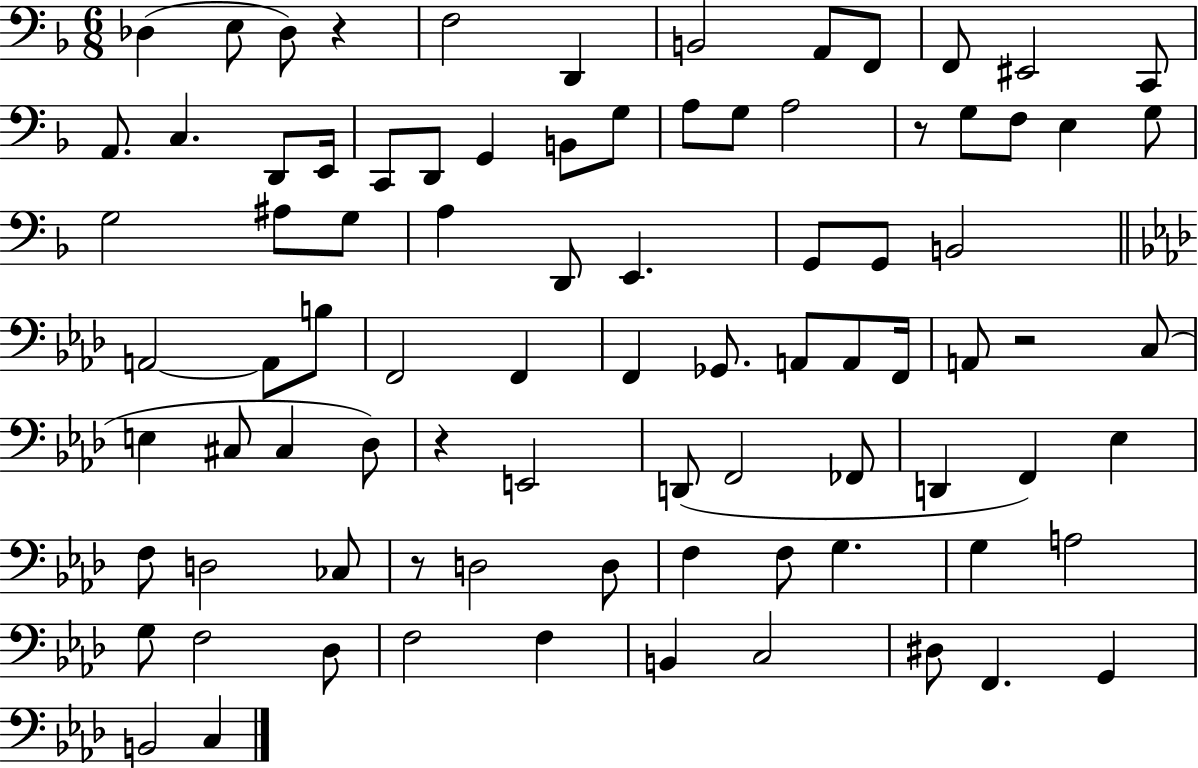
{
  \clef bass
  \numericTimeSignature
  \time 6/8
  \key f \major
  des4( e8 des8) r4 | f2 d,4 | b,2 a,8 f,8 | f,8 eis,2 c,8 | \break a,8. c4. d,8 e,16 | c,8 d,8 g,4 b,8 g8 | a8 g8 a2 | r8 g8 f8 e4 g8 | \break g2 ais8 g8 | a4 d,8 e,4. | g,8 g,8 b,2 | \bar "||" \break \key f \minor a,2~ a,8 b8 | f,2 f,4 | f,4 ges,8. a,8 a,8 f,16 | a,8 r2 c8( | \break e4 cis8 cis4 des8) | r4 e,2 | d,8( f,2 fes,8 | d,4 f,4) ees4 | \break f8 d2 ces8 | r8 d2 d8 | f4 f8 g4. | g4 a2 | \break g8 f2 des8 | f2 f4 | b,4 c2 | dis8 f,4. g,4 | \break b,2 c4 | \bar "|."
}